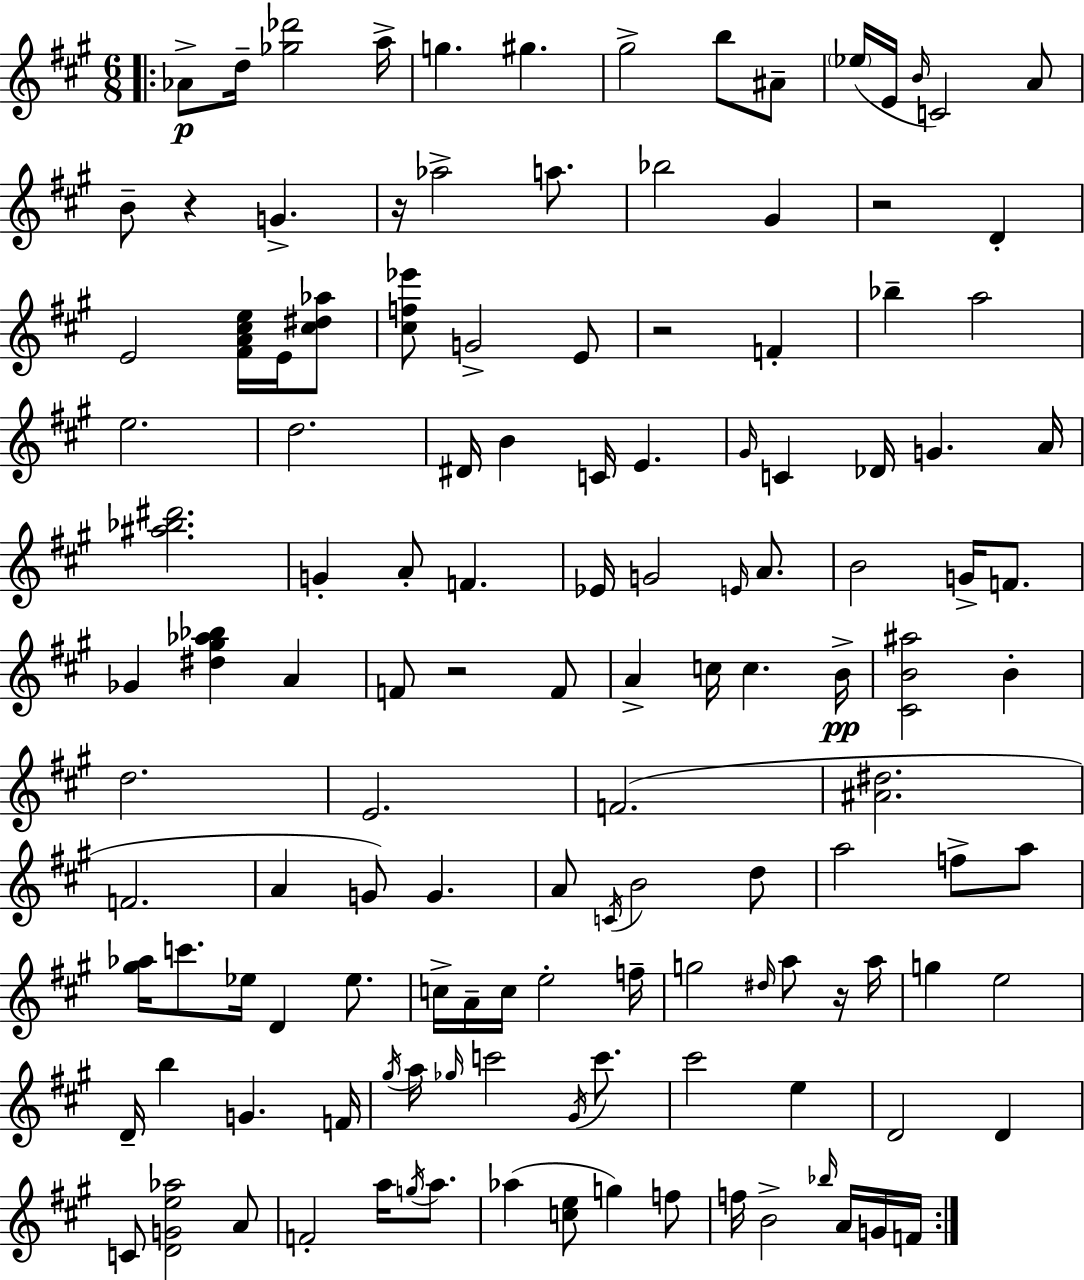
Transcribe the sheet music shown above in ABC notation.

X:1
T:
M:6/8
L:1/8
K:A
|: !p!!accent!_A !tenuto!d/2 [_g_d']4 !accent!=a/2 | =g3 ^g3 | !accent!g4 b !tenuto!^A | (_e/2 =E/2 {B/2} =C4) A |
!tenuto!B z2 !accent!=G3 | z/2 !accent!_a4 =a3/2 | _b4 G2 | z4 .D2 |
E4 [FAce]/2 E/2 [c^d_a] | [c=f_e'] !accent!=G4 =E | z4 .=F2 | !tenuto!_b2 a4 |
e6 | d6 | ^D/2 B2 =C/2 E3 | {G/2} =C2 _D/2 =G3 A/2 |
[^a_b^d']6 | .=G2 .A =F3 | _E/2 =G4 {=E/2} A3/2 | B4 !accent!=G/2 =F3/2 |
_G2 [^d^g_a_b]2 =A2 | =F z4 =F | !accent!A2 =c/2 =c3 !pp!!accent!B/2 | [CB^a]4 .B2 |
d6 | E6 | (=F6 | [^A^d]6 |
=F6 | A2 =G) =G3 | A {/=C/2} B4 d | a4 !accent!=f a |
[g_a]/2 =c'3/2 _e/2 D2 _e3/2 | !accent!=c/2 !tenuto!A/2 =c/2 .e4 !tenuto!=f/2 | =g4 {^d/2} a z/2 a/2 | =g2 e4 |
!tenuto!D/2 b2 =G3 =F/2 | {/g/2} a/2 {_g/2} =c'4 {/^G/2} =c'3/2 | c'4 e2 | D4 D2 |
=C [D=Ge_a]4 =A | .=F4 a/2 {/=g/2} a3/2 | (_a2 [=ce] =g2) =f | =f/2 !accent!B4 {_b/2} A/2 =G/2 =F/2 :|